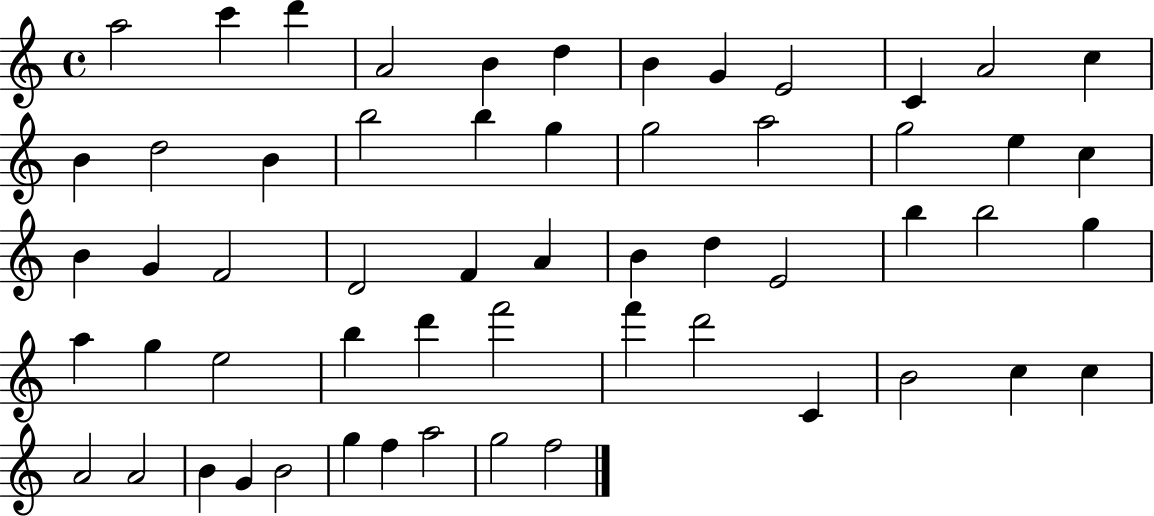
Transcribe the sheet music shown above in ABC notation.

X:1
T:
M:C
L:1/8
K:C
a4 c'2 d'2 | A4 B2 d2 | B2 G2 E4 | C2 A4 c2 |
B2 d4 B2 | b4 b2 g2 | g4 a4 | g4 e2 c2 |
B2 G2 F4 | D4 F2 A2 | B2 d2 E4 | b2 b4 g2 |
a2 g2 e4 | b2 d'2 f'4 | f'2 d'4 C2 | B4 c2 c2 |
A4 A4 | B2 G2 B4 | g2 f2 a4 | g4 f4 |]